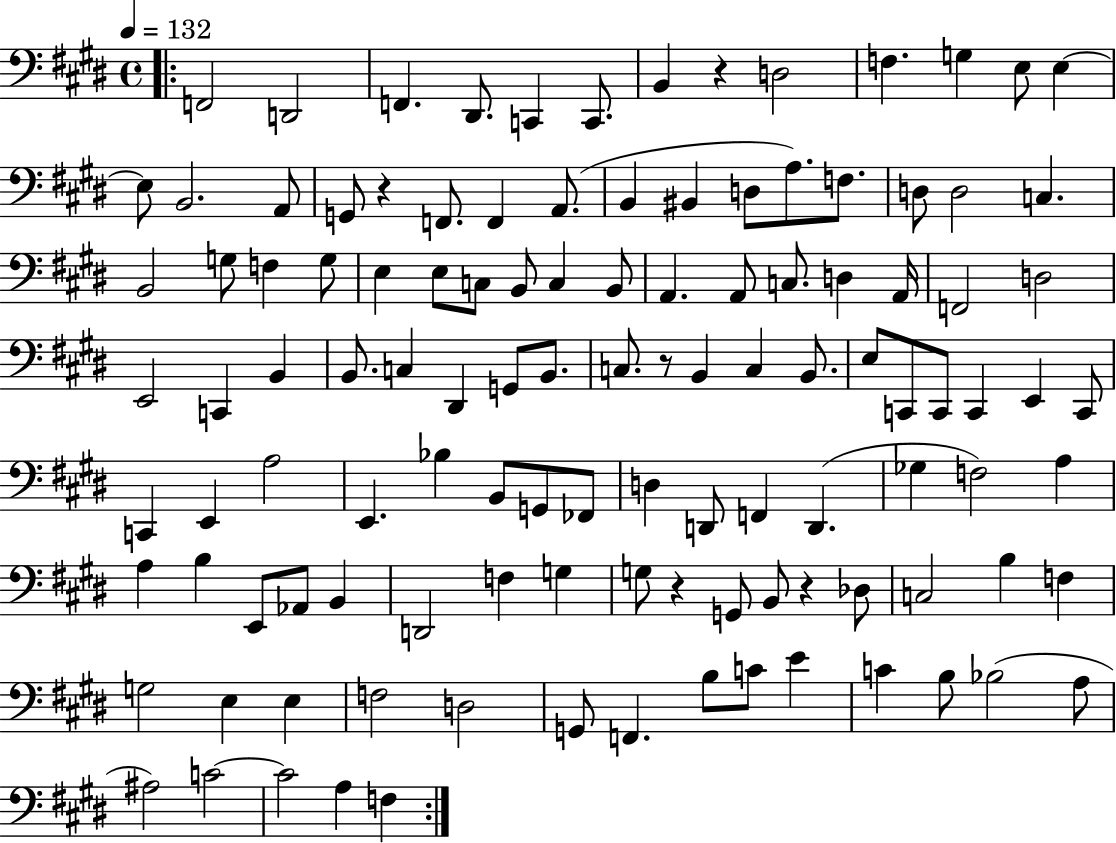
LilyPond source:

{
  \clef bass
  \time 4/4
  \defaultTimeSignature
  \key e \major
  \tempo 4 = 132
  \repeat volta 2 { \bar ".|:" f,2 d,2 | f,4. dis,8. c,4 c,8. | b,4 r4 d2 | f4. g4 e8 e4~ | \break e8 b,2. a,8 | g,8 r4 f,8. f,4 a,8.( | b,4 bis,4 d8 a8.) f8. | d8 d2 c4. | \break b,2 g8 f4 g8 | e4 e8 c8 b,8 c4 b,8 | a,4. a,8 c8. d4 a,16 | f,2 d2 | \break e,2 c,4 b,4 | b,8. c4 dis,4 g,8 b,8. | c8. r8 b,4 c4 b,8. | e8 c,8 c,8 c,4 e,4 c,8 | \break c,4 e,4 a2 | e,4. bes4 b,8 g,8 fes,8 | d4 d,8 f,4 d,4.( | ges4 f2) a4 | \break a4 b4 e,8 aes,8 b,4 | d,2 f4 g4 | g8 r4 g,8 b,8 r4 des8 | c2 b4 f4 | \break g2 e4 e4 | f2 d2 | g,8 f,4. b8 c'8 e'4 | c'4 b8 bes2( a8 | \break ais2) c'2~ | c'2 a4 f4 | }
}